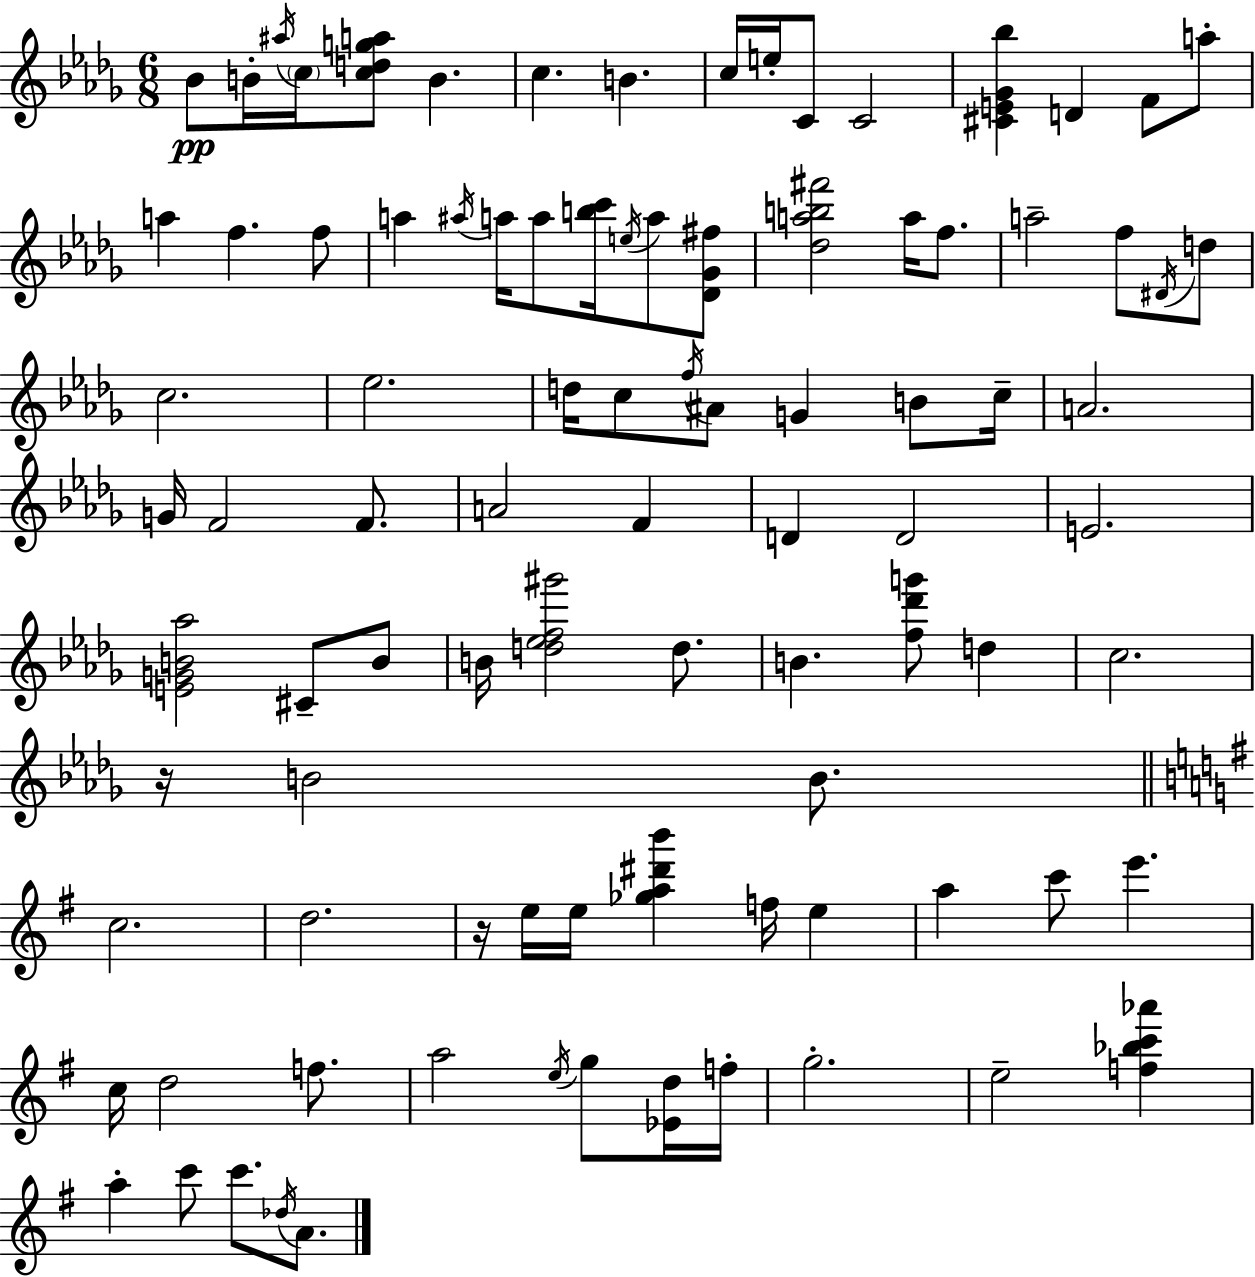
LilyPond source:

{
  \clef treble
  \numericTimeSignature
  \time 6/8
  \key bes \minor
  bes'8\pp b'16-. \acciaccatura { ais''16 } \parenthesize c''16 <c'' d'' g'' a''>8 b'4. | c''4. b'4. | c''16 e''16-. c'8 c'2 | <cis' e' ges' bes''>4 d'4 f'8 a''8-. | \break a''4 f''4. f''8 | a''4 \acciaccatura { ais''16 } a''16 a''8 <b'' c'''>16 \acciaccatura { e''16 } a''8 <des' ges' fis''>8 | <des'' a'' b'' fis'''>2 a''16 f''8. | a''2-- f''8 \acciaccatura { dis'16 } d''8 | \break c''2. | ees''2. | d''16 c''8 \acciaccatura { f''16 } ais'8 g'4 b'8 c''16-- | a'2. | \break g'16 f'2 f'8. | a'2 f'4 | d'4 d'2 | e'2. | \break <e' g' b' aes''>2 cis'8-- b'8 | b'16 <d'' ees'' f'' gis'''>2 d''8. | b'4. <f'' des''' g'''>8 d''4 | c''2. | \break r16 b'2 b'8. | \bar "||" \break \key e \minor c''2. | d''2. | r16 e''16 e''16 <ges'' a'' dis''' b'''>4 f''16 e''4 | a''4 c'''8 e'''4. | \break c''16 d''2 f''8. | a''2 \acciaccatura { e''16 } g''8 <ees' d''>16 f''16-. | g''2.-. | e''2-- <f'' bes'' c''' aes'''>4 | \break a''4-. c'''8 c'''8. \acciaccatura { des''16 } a'8. | \bar "|."
}